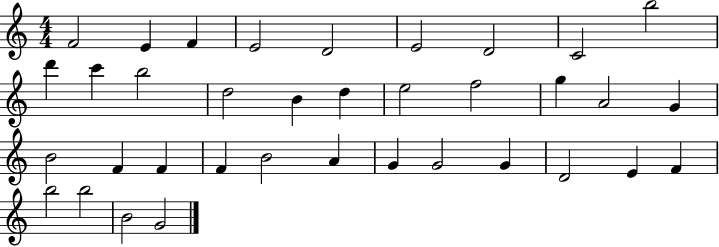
X:1
T:
M:4/4
L:1/8
K:C
F4 E2 F2 | E4 D4 | E4 D4 | C4 b4 |
d'2 c'2 b4 | d4 B2 d2 | e4 f4 | g2 A4 G2 |
B4 F2 F2 | F2 B4 A2 | G2 G4 G2 | D4 E2 F2 |
b4 b4 | B4 G4 |]